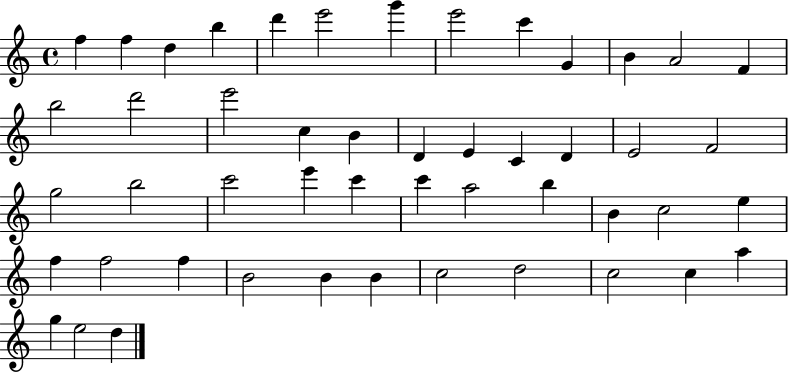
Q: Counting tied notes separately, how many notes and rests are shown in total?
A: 49